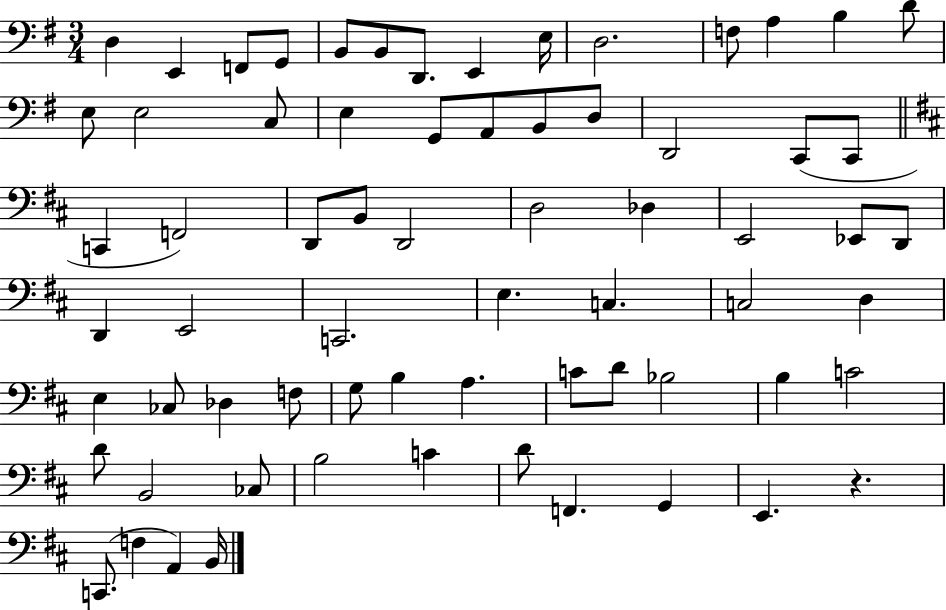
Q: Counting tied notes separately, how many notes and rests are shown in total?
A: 68